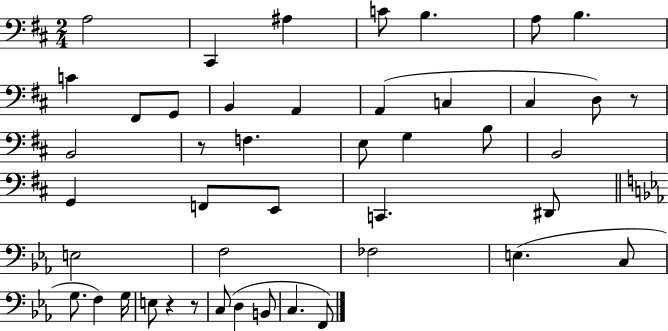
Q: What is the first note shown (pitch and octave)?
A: A3